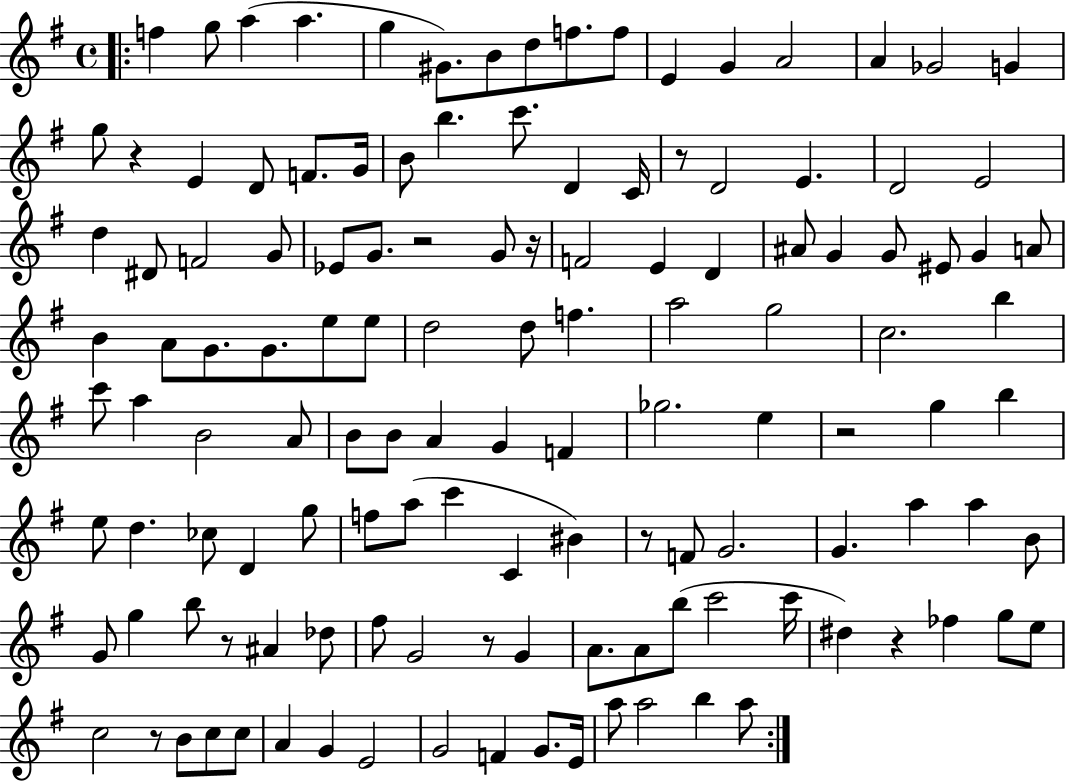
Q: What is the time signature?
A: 4/4